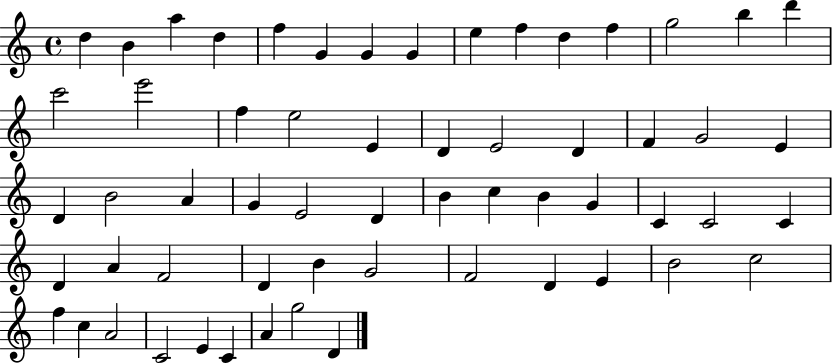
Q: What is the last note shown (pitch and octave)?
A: D4